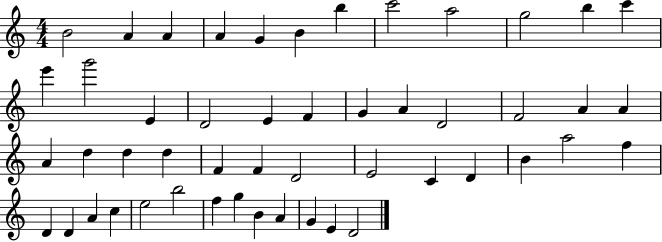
X:1
T:
M:4/4
L:1/8
K:C
B4 A2 A2 | A2 G2 B2 b2 | c'4 a4 | g4 b2 c'2 |
e'2 g'4 E2 | D4 E2 F2 | G2 A2 D4 | F4 A2 A2 |
A2 d2 d2 d2 | F2 F2 D4 | E4 C2 D2 | B2 a4 f2 |
D2 D2 A2 c2 | e4 b4 | f2 g2 B2 A2 | G2 E2 D4 |]